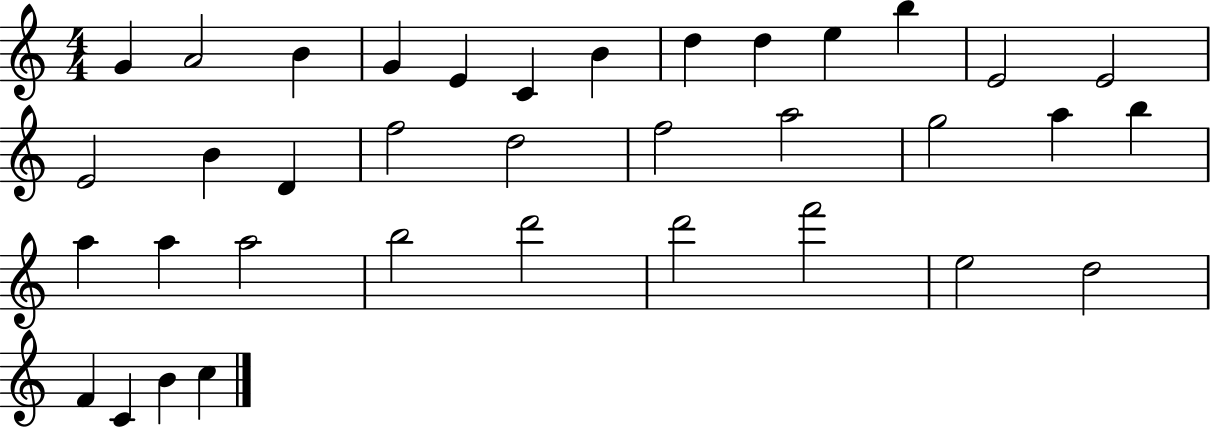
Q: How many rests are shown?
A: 0